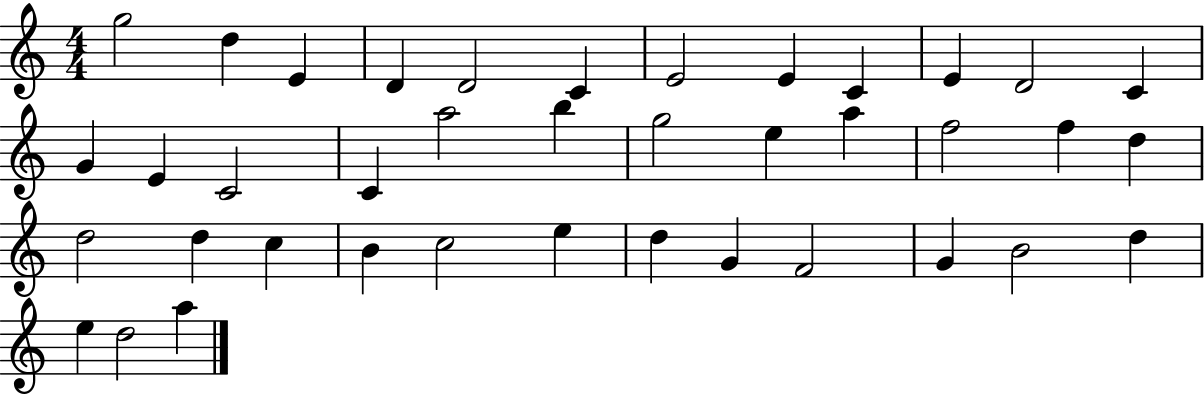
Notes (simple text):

G5/h D5/q E4/q D4/q D4/h C4/q E4/h E4/q C4/q E4/q D4/h C4/q G4/q E4/q C4/h C4/q A5/h B5/q G5/h E5/q A5/q F5/h F5/q D5/q D5/h D5/q C5/q B4/q C5/h E5/q D5/q G4/q F4/h G4/q B4/h D5/q E5/q D5/h A5/q